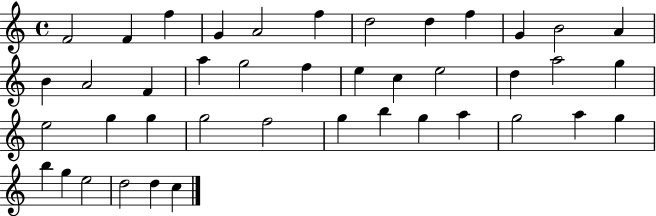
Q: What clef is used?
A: treble